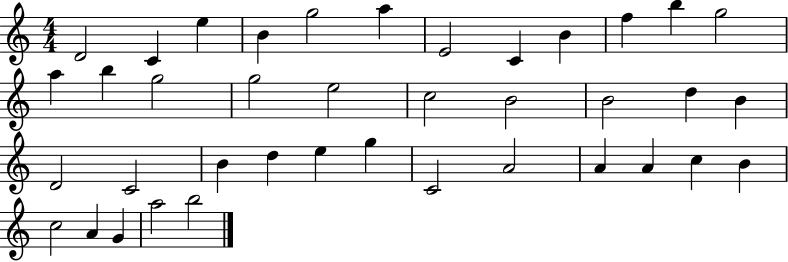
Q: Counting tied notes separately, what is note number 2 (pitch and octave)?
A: C4